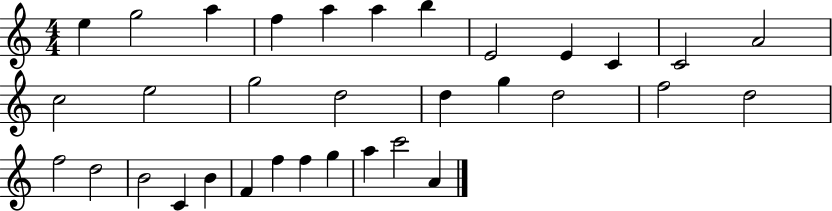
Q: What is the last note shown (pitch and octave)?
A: A4